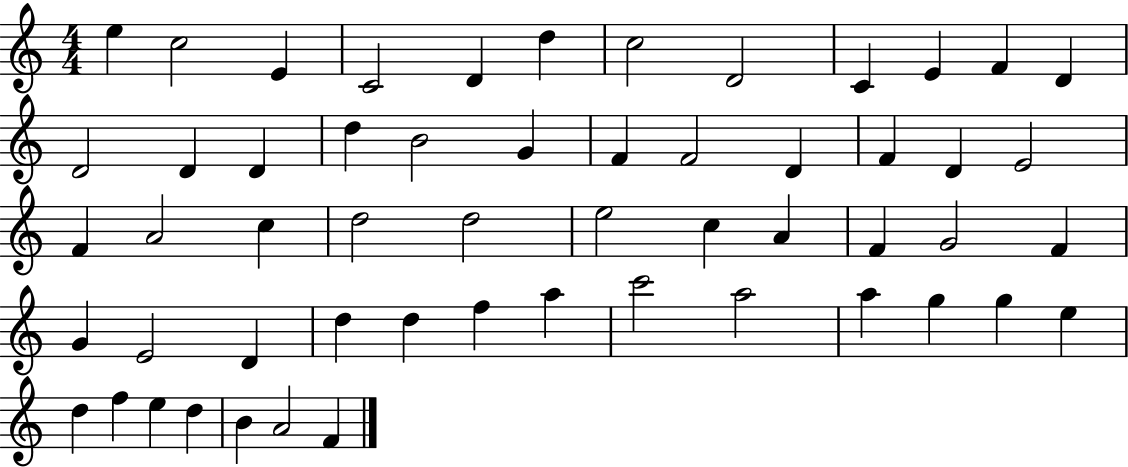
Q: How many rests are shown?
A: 0